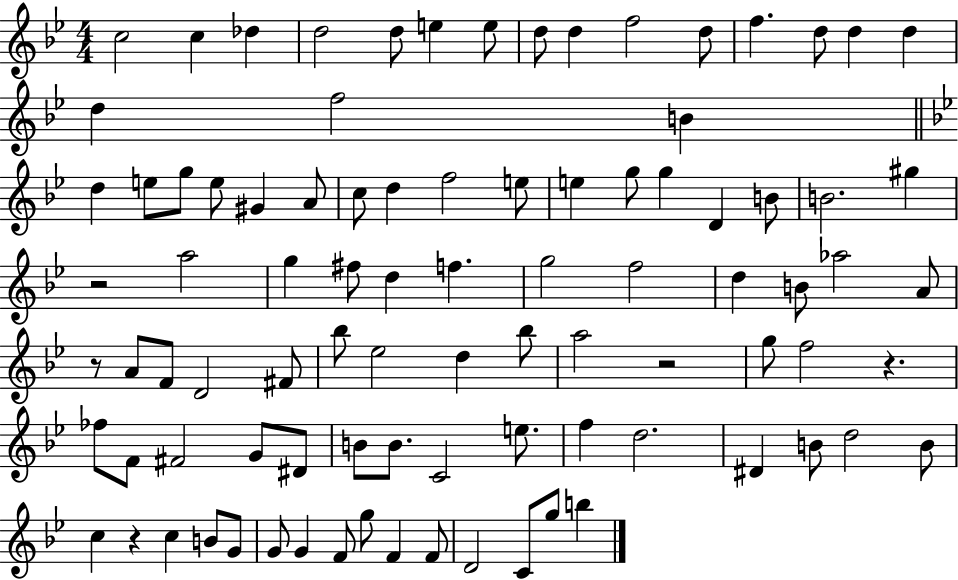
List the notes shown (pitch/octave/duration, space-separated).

C5/h C5/q Db5/q D5/h D5/e E5/q E5/e D5/e D5/q F5/h D5/e F5/q. D5/e D5/q D5/q D5/q F5/h B4/q D5/q E5/e G5/e E5/e G#4/q A4/e C5/e D5/q F5/h E5/e E5/q G5/e G5/q D4/q B4/e B4/h. G#5/q R/h A5/h G5/q F#5/e D5/q F5/q. G5/h F5/h D5/q B4/e Ab5/h A4/e R/e A4/e F4/e D4/h F#4/e Bb5/e Eb5/h D5/q Bb5/e A5/h R/h G5/e F5/h R/q. Fb5/e F4/e F#4/h G4/e D#4/e B4/e B4/e. C4/h E5/e. F5/q D5/h. D#4/q B4/e D5/h B4/e C5/q R/q C5/q B4/e G4/e G4/e G4/q F4/e G5/e F4/q F4/e D4/h C4/e G5/e B5/q